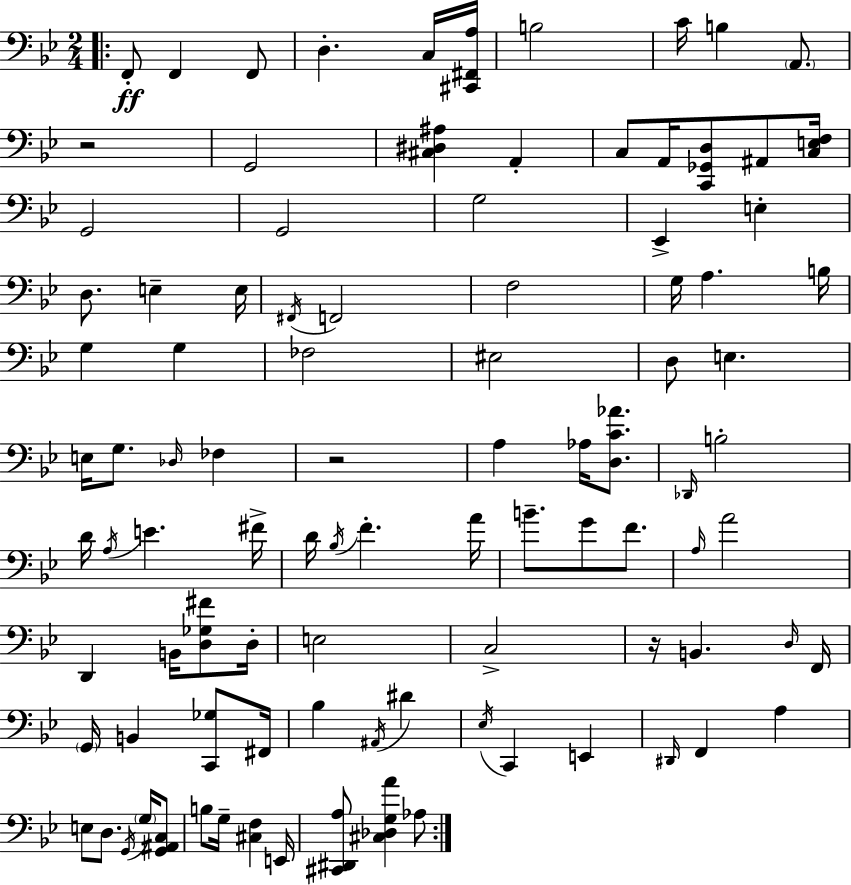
X:1
T:
M:2/4
L:1/8
K:Bb clef=bass
|: !ff!.F,, F,,2 F,, | .D,3 C,/2 [^C,,^F,,A,]/2 | =B,4 | C/2 =B,2 A,,3/2 |
z4 | G,,4 | [^C,^D,^A,]2 .=A,,2 | C, A,,/2 [C,,_G,,D,] ^A,, [C,=E,F,]/2 |
G,,4 | G,,4 | G,4 | !accent!E,,2 .=E,2 |
D,3/2 !tenuto!=E,2 =E,/2 | {/^F,,/2} =F,,4 | F,4 | G,/2 A,3 =B,/2 |
G,2 G,2 | _F,4 | ^E,4 | D, =E,3 |
=E,/2 G,3/2 {_D,/2} _F,2 | z4 | A,2 _A,/2 [D,C_A]3/2 | {_D,,/2} .=B,4 |
D/2 {/A,/2} =E3 !accent!^F/2 | D/2 {/B,/2} .F3 A/2 | !tenuto!=B3/2 G F3/2 | {A,/2} A4 |
D,,2 =B,,/2 [D,_G,^F] .D,/2 | =E,4 | !accent!C,4 | z/2 =B,,3 {D,/2} F,,/2 |
G,,/2 =B,,2 [C,,_G,] ^F,,/2 | B,2 {/^A,,/2} ^D2 | {/E,/2} C,,2 =E,,2 | {^D,,/2} F,,2 A,2 |
=E, D,3/2 {/G,,/2} G,/2 [G,,^A,,C,] | =B, !tenuto!G,/2 [^C,F,]2 =E,,/2 | [^C,,^D,,A,] [^C,_D,G,A]2 _A, :|